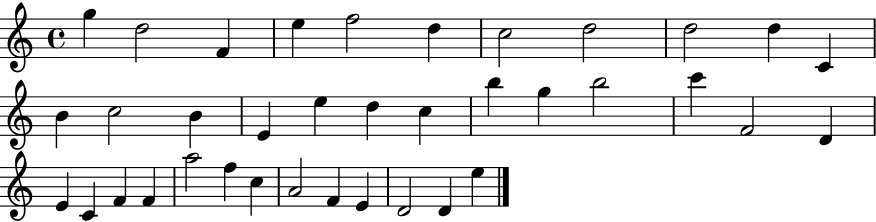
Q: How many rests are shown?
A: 0